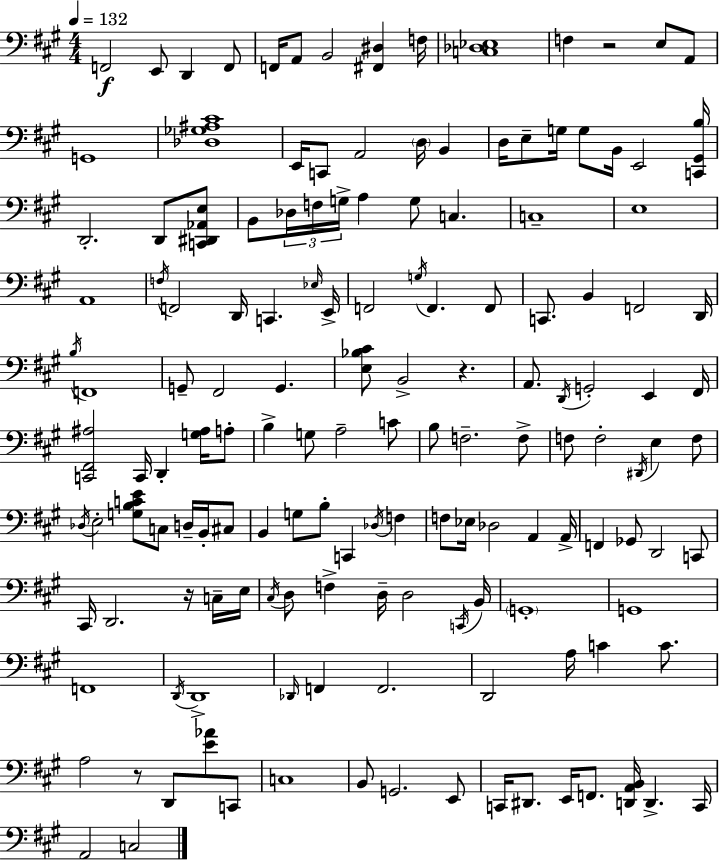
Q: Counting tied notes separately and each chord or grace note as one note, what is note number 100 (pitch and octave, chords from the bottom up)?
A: A2